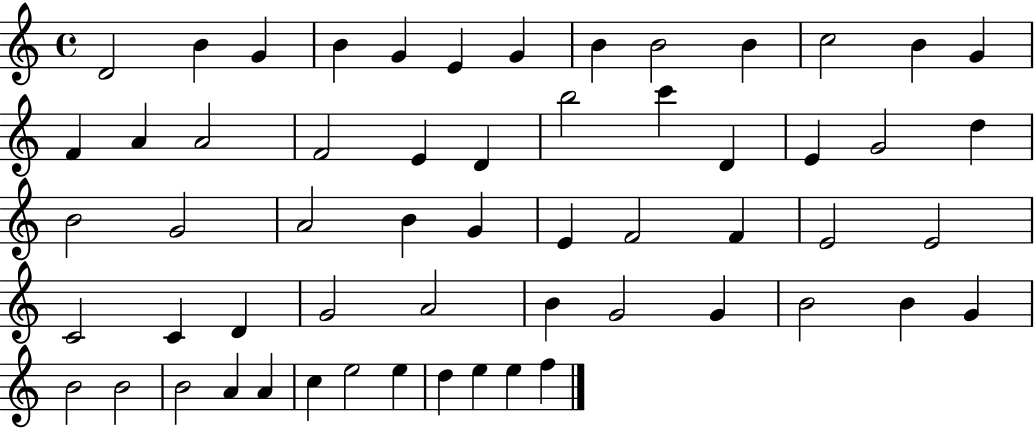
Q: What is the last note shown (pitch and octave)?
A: F5